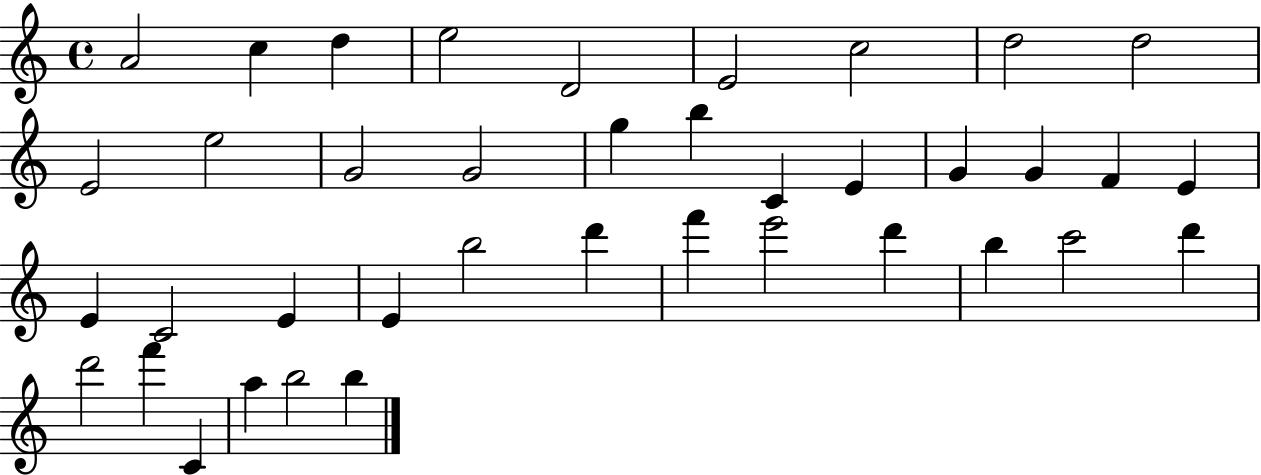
X:1
T:
M:C
L:1/8
K:C
A4 c2 d2 | e4 D4 | E4 c4 | d4 d4 |
E4 e4 | G4 G4 | g2 b2 C2 E2 | G2 G2 F2 E2 |
E2 C4 E2 | E2 b4 d'2 | f'2 e'4 d'2 | b2 c'4 d'2 |
d'4 f'2 C2 | a2 b4 b2 |]